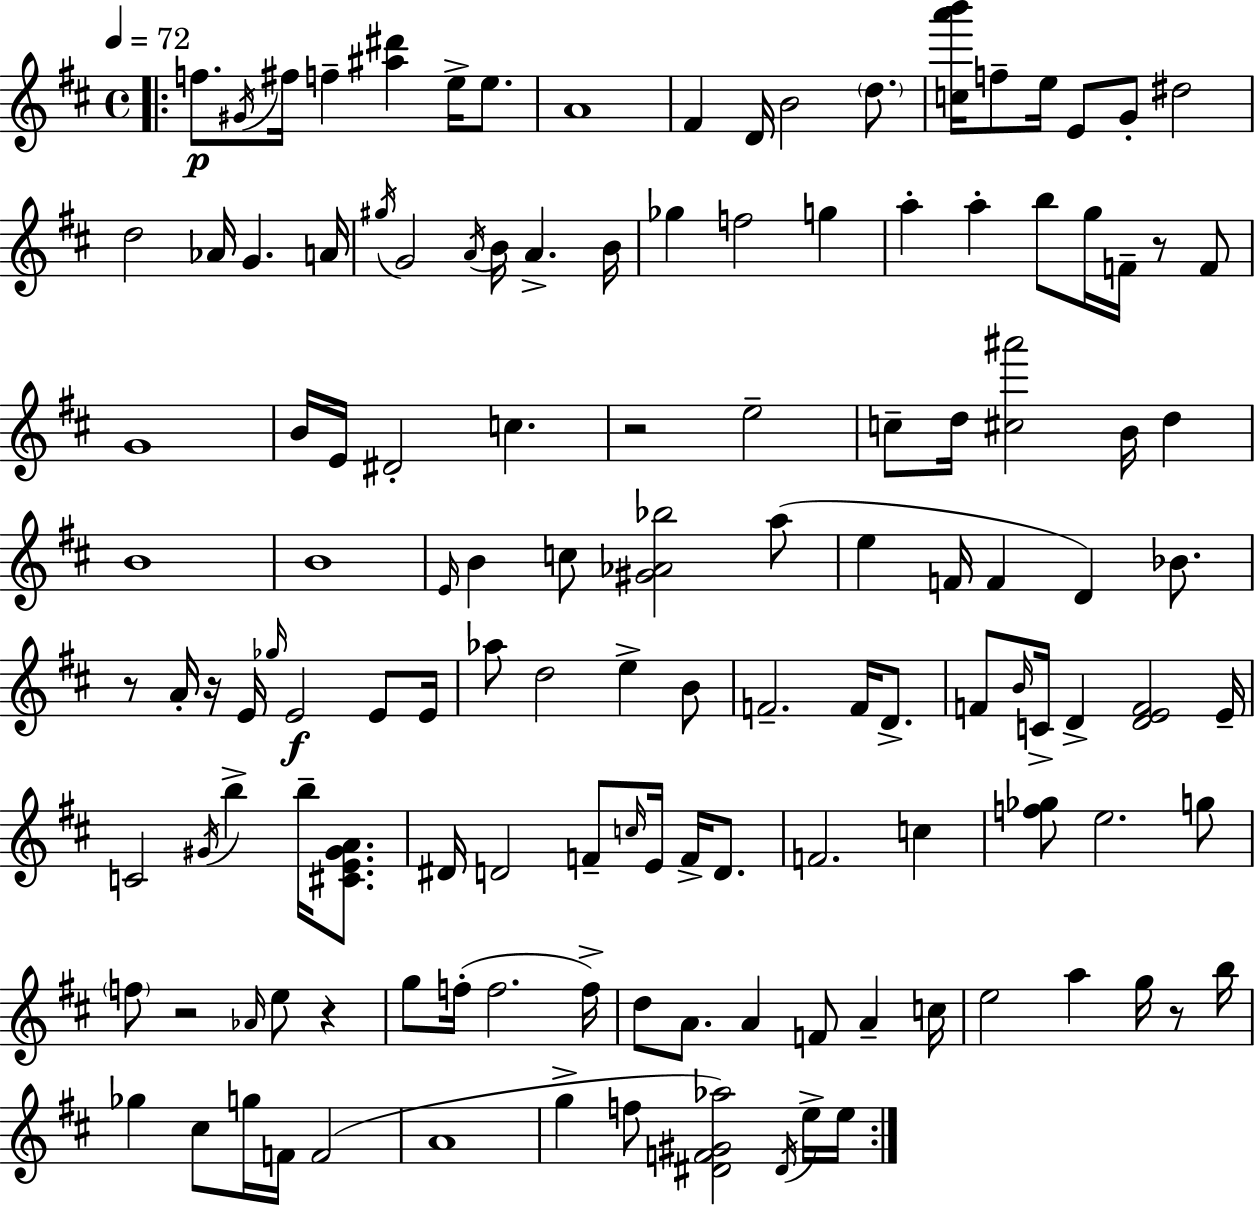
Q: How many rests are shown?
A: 7